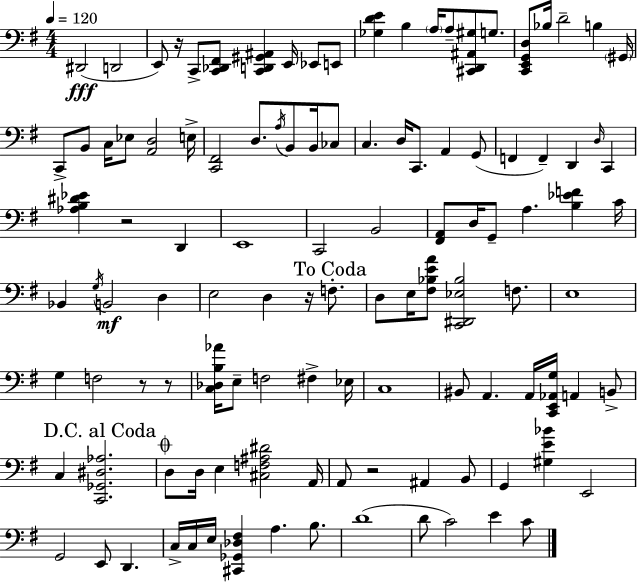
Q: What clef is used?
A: bass